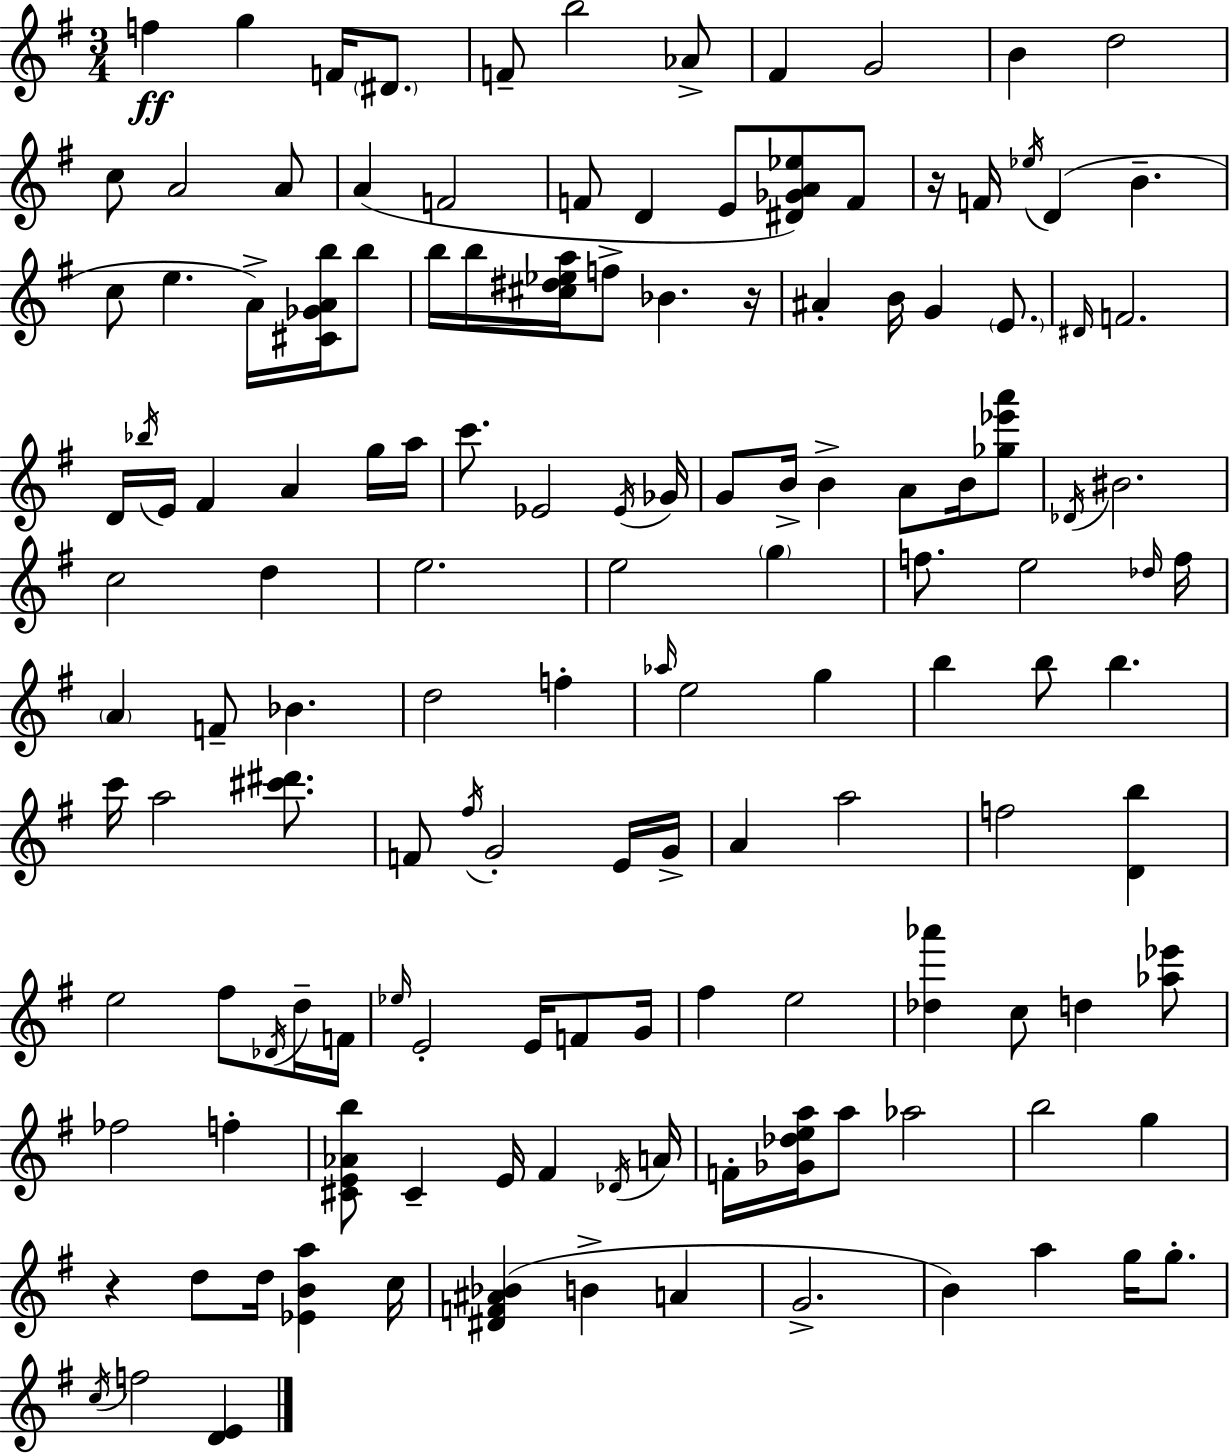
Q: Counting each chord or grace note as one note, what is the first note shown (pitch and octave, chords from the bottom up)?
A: F5